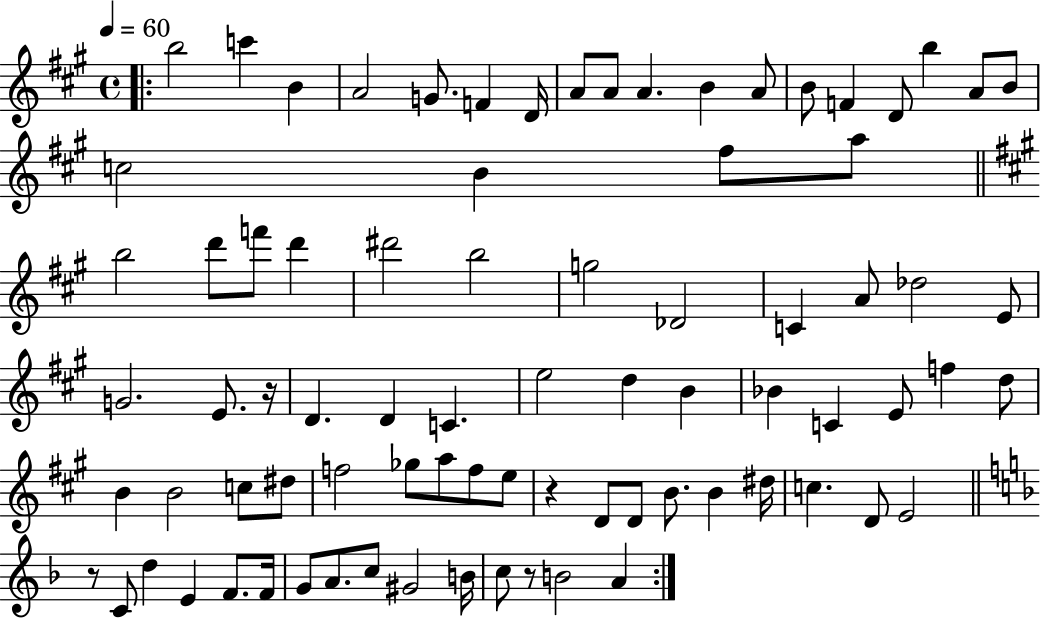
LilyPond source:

{
  \clef treble
  \time 4/4
  \defaultTimeSignature
  \key a \major
  \tempo 4 = 60
  \repeat volta 2 { \bar ".|:" b''2 c'''4 b'4 | a'2 g'8. f'4 d'16 | a'8 a'8 a'4. b'4 a'8 | b'8 f'4 d'8 b''4 a'8 b'8 | \break c''2 b'4 fis''8 a''8 | \bar "||" \break \key a \major b''2 d'''8 f'''8 d'''4 | dis'''2 b''2 | g''2 des'2 | c'4 a'8 des''2 e'8 | \break g'2. e'8. r16 | d'4. d'4 c'4. | e''2 d''4 b'4 | bes'4 c'4 e'8 f''4 d''8 | \break b'4 b'2 c''8 dis''8 | f''2 ges''8 a''8 f''8 e''8 | r4 d'8 d'8 b'8. b'4 dis''16 | c''4. d'8 e'2 | \break \bar "||" \break \key d \minor r8 c'8 d''4 e'4 f'8. f'16 | g'8 a'8. c''8 gis'2 b'16 | c''8 r8 b'2 a'4 | }
}